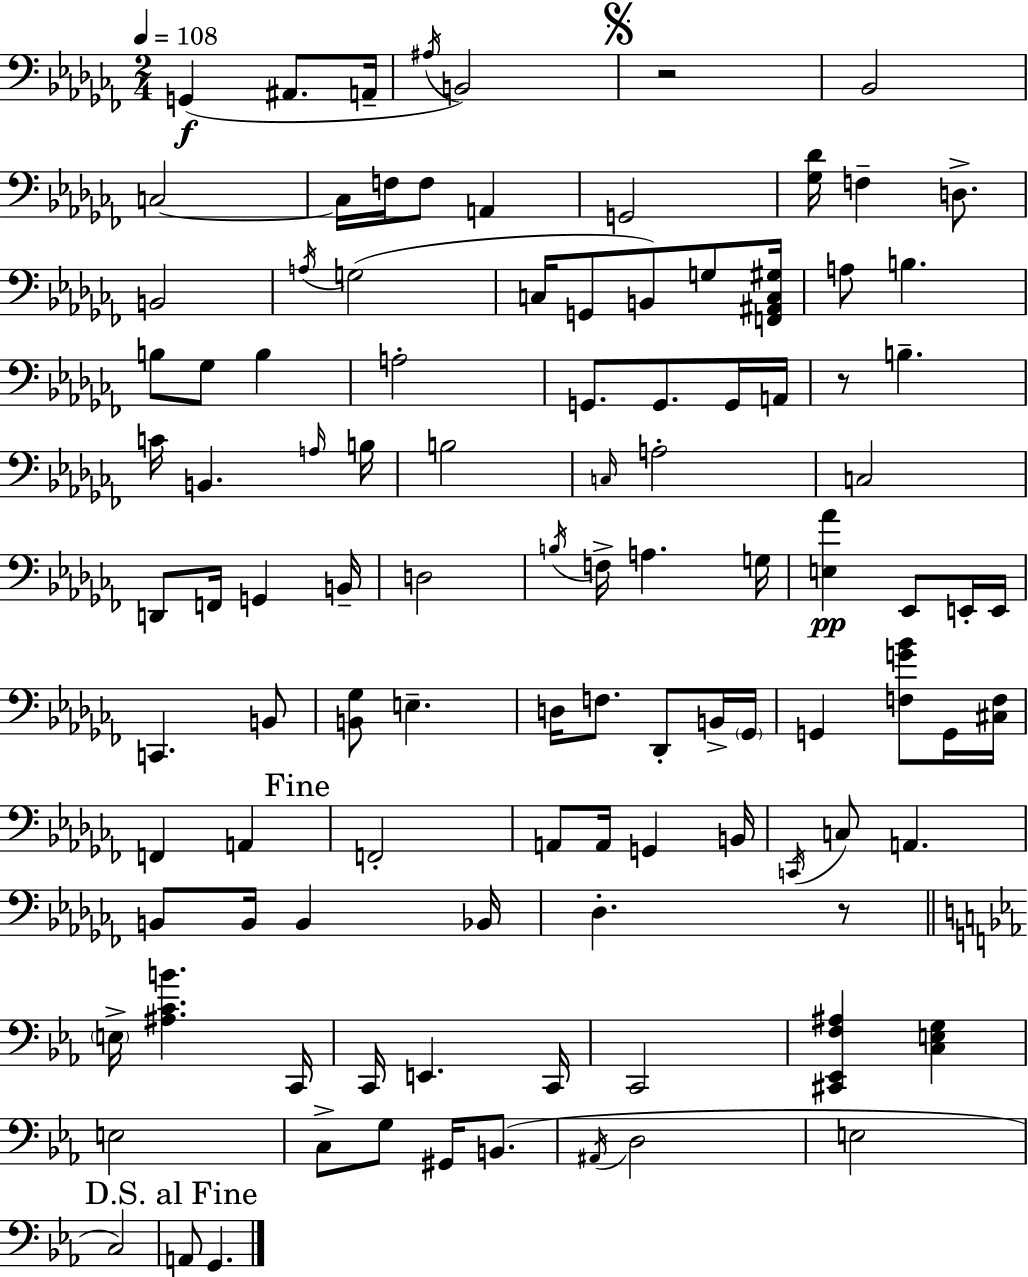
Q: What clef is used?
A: bass